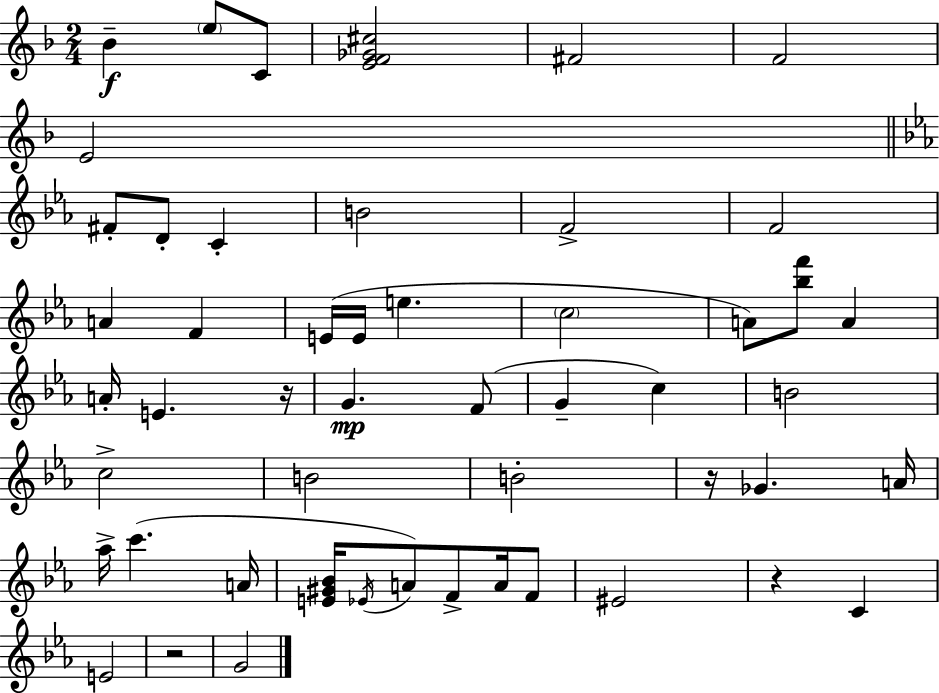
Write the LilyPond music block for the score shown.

{
  \clef treble
  \numericTimeSignature
  \time 2/4
  \key f \major
  bes'4--\f \parenthesize e''8 c'8 | <e' f' ges' cis''>2 | fis'2 | f'2 | \break e'2 | \bar "||" \break \key c \minor fis'8-. d'8-. c'4-. | b'2 | f'2-> | f'2 | \break a'4 f'4 | e'16( e'16 e''4. | \parenthesize c''2 | a'8) <bes'' f'''>8 a'4 | \break a'16-. e'4. r16 | g'4.\mp f'8( | g'4-- c''4) | b'2 | \break c''2-> | b'2 | b'2-. | r16 ges'4. a'16 | \break aes''16-> c'''4.( a'16 | <e' gis' bes'>16 \acciaccatura { ees'16 }) a'8 f'8-> a'16 f'8 | eis'2 | r4 c'4 | \break e'2 | r2 | g'2 | \bar "|."
}